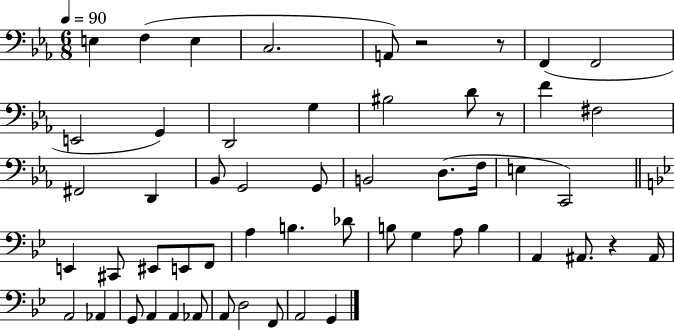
E3/q F3/q E3/q C3/h. A2/e R/h R/e F2/q F2/h E2/h G2/q D2/h G3/q B#3/h D4/e R/e F4/q F#3/h F#2/h D2/q Bb2/e G2/h G2/e B2/h D3/e. F3/s E3/q C2/h E2/q C#2/e E#2/e E2/e F2/e A3/q B3/q. Db4/e B3/e G3/q A3/e B3/q A2/q A#2/e. R/q A#2/s A2/h Ab2/q G2/e A2/q A2/q Ab2/e A2/e D3/h F2/e A2/h G2/q